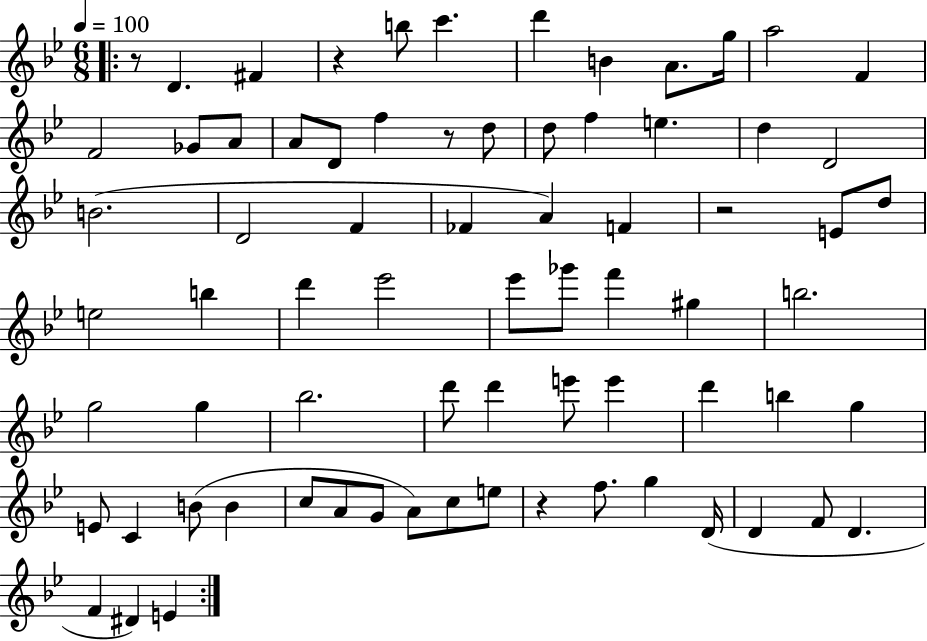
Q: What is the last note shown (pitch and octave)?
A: E4